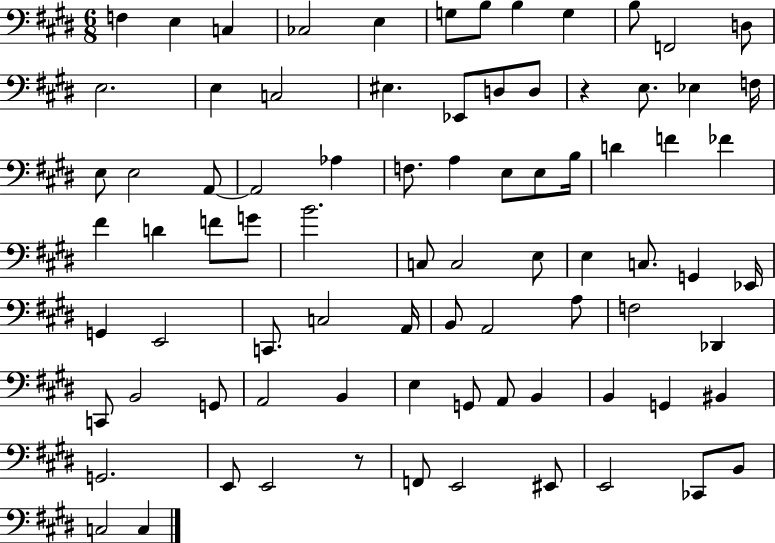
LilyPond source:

{
  \clef bass
  \numericTimeSignature
  \time 6/8
  \key e \major
  f4 e4 c4 | ces2 e4 | g8 b8 b4 g4 | b8 f,2 d8 | \break e2. | e4 c2 | eis4. ees,8 d8 d8 | r4 e8. ees4 f16 | \break e8 e2 a,8~ | a,2 aes4 | f8. a4 e8 e8 b16 | d'4 f'4 fes'4 | \break fis'4 d'4 f'8 g'8 | b'2. | c8 c2 e8 | e4 c8. g,4 ees,16 | \break g,4 e,2 | c,8. c2 a,16 | b,8 a,2 a8 | f2 des,4 | \break c,8 b,2 g,8 | a,2 b,4 | e4 g,8 a,8 b,4 | b,4 g,4 bis,4 | \break g,2. | e,8 e,2 r8 | f,8 e,2 eis,8 | e,2 ces,8 b,8 | \break c2 c4 | \bar "|."
}